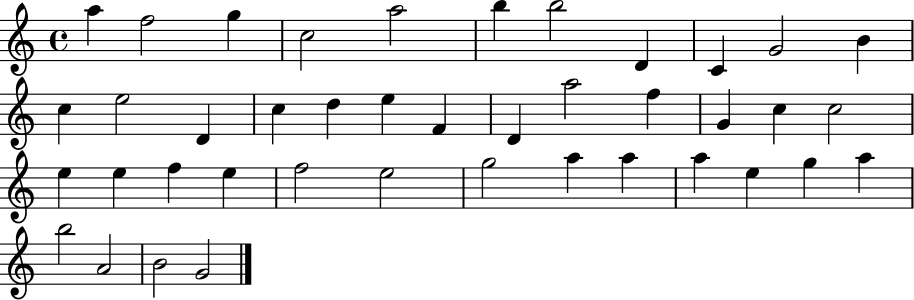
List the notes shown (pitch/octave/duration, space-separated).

A5/q F5/h G5/q C5/h A5/h B5/q B5/h D4/q C4/q G4/h B4/q C5/q E5/h D4/q C5/q D5/q E5/q F4/q D4/q A5/h F5/q G4/q C5/q C5/h E5/q E5/q F5/q E5/q F5/h E5/h G5/h A5/q A5/q A5/q E5/q G5/q A5/q B5/h A4/h B4/h G4/h